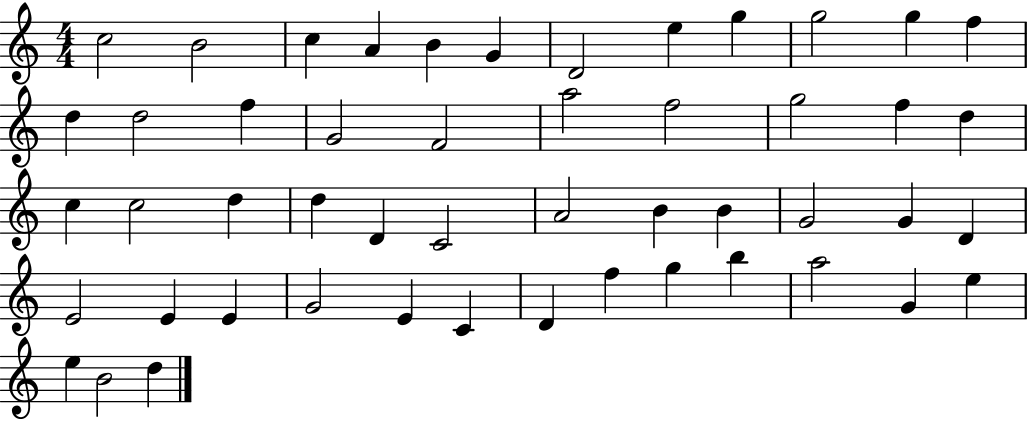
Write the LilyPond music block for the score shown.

{
  \clef treble
  \numericTimeSignature
  \time 4/4
  \key c \major
  c''2 b'2 | c''4 a'4 b'4 g'4 | d'2 e''4 g''4 | g''2 g''4 f''4 | \break d''4 d''2 f''4 | g'2 f'2 | a''2 f''2 | g''2 f''4 d''4 | \break c''4 c''2 d''4 | d''4 d'4 c'2 | a'2 b'4 b'4 | g'2 g'4 d'4 | \break e'2 e'4 e'4 | g'2 e'4 c'4 | d'4 f''4 g''4 b''4 | a''2 g'4 e''4 | \break e''4 b'2 d''4 | \bar "|."
}